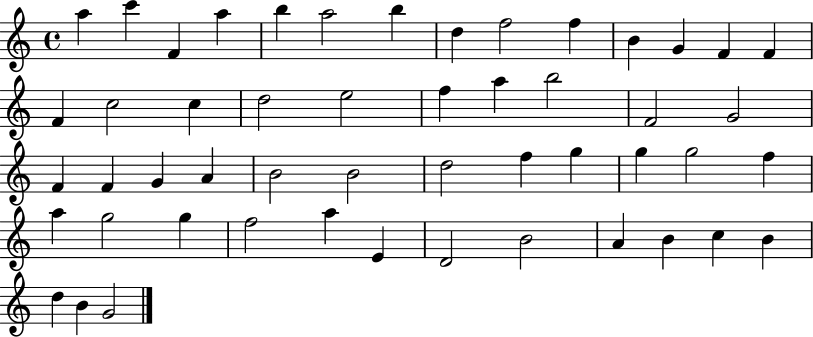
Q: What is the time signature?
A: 4/4